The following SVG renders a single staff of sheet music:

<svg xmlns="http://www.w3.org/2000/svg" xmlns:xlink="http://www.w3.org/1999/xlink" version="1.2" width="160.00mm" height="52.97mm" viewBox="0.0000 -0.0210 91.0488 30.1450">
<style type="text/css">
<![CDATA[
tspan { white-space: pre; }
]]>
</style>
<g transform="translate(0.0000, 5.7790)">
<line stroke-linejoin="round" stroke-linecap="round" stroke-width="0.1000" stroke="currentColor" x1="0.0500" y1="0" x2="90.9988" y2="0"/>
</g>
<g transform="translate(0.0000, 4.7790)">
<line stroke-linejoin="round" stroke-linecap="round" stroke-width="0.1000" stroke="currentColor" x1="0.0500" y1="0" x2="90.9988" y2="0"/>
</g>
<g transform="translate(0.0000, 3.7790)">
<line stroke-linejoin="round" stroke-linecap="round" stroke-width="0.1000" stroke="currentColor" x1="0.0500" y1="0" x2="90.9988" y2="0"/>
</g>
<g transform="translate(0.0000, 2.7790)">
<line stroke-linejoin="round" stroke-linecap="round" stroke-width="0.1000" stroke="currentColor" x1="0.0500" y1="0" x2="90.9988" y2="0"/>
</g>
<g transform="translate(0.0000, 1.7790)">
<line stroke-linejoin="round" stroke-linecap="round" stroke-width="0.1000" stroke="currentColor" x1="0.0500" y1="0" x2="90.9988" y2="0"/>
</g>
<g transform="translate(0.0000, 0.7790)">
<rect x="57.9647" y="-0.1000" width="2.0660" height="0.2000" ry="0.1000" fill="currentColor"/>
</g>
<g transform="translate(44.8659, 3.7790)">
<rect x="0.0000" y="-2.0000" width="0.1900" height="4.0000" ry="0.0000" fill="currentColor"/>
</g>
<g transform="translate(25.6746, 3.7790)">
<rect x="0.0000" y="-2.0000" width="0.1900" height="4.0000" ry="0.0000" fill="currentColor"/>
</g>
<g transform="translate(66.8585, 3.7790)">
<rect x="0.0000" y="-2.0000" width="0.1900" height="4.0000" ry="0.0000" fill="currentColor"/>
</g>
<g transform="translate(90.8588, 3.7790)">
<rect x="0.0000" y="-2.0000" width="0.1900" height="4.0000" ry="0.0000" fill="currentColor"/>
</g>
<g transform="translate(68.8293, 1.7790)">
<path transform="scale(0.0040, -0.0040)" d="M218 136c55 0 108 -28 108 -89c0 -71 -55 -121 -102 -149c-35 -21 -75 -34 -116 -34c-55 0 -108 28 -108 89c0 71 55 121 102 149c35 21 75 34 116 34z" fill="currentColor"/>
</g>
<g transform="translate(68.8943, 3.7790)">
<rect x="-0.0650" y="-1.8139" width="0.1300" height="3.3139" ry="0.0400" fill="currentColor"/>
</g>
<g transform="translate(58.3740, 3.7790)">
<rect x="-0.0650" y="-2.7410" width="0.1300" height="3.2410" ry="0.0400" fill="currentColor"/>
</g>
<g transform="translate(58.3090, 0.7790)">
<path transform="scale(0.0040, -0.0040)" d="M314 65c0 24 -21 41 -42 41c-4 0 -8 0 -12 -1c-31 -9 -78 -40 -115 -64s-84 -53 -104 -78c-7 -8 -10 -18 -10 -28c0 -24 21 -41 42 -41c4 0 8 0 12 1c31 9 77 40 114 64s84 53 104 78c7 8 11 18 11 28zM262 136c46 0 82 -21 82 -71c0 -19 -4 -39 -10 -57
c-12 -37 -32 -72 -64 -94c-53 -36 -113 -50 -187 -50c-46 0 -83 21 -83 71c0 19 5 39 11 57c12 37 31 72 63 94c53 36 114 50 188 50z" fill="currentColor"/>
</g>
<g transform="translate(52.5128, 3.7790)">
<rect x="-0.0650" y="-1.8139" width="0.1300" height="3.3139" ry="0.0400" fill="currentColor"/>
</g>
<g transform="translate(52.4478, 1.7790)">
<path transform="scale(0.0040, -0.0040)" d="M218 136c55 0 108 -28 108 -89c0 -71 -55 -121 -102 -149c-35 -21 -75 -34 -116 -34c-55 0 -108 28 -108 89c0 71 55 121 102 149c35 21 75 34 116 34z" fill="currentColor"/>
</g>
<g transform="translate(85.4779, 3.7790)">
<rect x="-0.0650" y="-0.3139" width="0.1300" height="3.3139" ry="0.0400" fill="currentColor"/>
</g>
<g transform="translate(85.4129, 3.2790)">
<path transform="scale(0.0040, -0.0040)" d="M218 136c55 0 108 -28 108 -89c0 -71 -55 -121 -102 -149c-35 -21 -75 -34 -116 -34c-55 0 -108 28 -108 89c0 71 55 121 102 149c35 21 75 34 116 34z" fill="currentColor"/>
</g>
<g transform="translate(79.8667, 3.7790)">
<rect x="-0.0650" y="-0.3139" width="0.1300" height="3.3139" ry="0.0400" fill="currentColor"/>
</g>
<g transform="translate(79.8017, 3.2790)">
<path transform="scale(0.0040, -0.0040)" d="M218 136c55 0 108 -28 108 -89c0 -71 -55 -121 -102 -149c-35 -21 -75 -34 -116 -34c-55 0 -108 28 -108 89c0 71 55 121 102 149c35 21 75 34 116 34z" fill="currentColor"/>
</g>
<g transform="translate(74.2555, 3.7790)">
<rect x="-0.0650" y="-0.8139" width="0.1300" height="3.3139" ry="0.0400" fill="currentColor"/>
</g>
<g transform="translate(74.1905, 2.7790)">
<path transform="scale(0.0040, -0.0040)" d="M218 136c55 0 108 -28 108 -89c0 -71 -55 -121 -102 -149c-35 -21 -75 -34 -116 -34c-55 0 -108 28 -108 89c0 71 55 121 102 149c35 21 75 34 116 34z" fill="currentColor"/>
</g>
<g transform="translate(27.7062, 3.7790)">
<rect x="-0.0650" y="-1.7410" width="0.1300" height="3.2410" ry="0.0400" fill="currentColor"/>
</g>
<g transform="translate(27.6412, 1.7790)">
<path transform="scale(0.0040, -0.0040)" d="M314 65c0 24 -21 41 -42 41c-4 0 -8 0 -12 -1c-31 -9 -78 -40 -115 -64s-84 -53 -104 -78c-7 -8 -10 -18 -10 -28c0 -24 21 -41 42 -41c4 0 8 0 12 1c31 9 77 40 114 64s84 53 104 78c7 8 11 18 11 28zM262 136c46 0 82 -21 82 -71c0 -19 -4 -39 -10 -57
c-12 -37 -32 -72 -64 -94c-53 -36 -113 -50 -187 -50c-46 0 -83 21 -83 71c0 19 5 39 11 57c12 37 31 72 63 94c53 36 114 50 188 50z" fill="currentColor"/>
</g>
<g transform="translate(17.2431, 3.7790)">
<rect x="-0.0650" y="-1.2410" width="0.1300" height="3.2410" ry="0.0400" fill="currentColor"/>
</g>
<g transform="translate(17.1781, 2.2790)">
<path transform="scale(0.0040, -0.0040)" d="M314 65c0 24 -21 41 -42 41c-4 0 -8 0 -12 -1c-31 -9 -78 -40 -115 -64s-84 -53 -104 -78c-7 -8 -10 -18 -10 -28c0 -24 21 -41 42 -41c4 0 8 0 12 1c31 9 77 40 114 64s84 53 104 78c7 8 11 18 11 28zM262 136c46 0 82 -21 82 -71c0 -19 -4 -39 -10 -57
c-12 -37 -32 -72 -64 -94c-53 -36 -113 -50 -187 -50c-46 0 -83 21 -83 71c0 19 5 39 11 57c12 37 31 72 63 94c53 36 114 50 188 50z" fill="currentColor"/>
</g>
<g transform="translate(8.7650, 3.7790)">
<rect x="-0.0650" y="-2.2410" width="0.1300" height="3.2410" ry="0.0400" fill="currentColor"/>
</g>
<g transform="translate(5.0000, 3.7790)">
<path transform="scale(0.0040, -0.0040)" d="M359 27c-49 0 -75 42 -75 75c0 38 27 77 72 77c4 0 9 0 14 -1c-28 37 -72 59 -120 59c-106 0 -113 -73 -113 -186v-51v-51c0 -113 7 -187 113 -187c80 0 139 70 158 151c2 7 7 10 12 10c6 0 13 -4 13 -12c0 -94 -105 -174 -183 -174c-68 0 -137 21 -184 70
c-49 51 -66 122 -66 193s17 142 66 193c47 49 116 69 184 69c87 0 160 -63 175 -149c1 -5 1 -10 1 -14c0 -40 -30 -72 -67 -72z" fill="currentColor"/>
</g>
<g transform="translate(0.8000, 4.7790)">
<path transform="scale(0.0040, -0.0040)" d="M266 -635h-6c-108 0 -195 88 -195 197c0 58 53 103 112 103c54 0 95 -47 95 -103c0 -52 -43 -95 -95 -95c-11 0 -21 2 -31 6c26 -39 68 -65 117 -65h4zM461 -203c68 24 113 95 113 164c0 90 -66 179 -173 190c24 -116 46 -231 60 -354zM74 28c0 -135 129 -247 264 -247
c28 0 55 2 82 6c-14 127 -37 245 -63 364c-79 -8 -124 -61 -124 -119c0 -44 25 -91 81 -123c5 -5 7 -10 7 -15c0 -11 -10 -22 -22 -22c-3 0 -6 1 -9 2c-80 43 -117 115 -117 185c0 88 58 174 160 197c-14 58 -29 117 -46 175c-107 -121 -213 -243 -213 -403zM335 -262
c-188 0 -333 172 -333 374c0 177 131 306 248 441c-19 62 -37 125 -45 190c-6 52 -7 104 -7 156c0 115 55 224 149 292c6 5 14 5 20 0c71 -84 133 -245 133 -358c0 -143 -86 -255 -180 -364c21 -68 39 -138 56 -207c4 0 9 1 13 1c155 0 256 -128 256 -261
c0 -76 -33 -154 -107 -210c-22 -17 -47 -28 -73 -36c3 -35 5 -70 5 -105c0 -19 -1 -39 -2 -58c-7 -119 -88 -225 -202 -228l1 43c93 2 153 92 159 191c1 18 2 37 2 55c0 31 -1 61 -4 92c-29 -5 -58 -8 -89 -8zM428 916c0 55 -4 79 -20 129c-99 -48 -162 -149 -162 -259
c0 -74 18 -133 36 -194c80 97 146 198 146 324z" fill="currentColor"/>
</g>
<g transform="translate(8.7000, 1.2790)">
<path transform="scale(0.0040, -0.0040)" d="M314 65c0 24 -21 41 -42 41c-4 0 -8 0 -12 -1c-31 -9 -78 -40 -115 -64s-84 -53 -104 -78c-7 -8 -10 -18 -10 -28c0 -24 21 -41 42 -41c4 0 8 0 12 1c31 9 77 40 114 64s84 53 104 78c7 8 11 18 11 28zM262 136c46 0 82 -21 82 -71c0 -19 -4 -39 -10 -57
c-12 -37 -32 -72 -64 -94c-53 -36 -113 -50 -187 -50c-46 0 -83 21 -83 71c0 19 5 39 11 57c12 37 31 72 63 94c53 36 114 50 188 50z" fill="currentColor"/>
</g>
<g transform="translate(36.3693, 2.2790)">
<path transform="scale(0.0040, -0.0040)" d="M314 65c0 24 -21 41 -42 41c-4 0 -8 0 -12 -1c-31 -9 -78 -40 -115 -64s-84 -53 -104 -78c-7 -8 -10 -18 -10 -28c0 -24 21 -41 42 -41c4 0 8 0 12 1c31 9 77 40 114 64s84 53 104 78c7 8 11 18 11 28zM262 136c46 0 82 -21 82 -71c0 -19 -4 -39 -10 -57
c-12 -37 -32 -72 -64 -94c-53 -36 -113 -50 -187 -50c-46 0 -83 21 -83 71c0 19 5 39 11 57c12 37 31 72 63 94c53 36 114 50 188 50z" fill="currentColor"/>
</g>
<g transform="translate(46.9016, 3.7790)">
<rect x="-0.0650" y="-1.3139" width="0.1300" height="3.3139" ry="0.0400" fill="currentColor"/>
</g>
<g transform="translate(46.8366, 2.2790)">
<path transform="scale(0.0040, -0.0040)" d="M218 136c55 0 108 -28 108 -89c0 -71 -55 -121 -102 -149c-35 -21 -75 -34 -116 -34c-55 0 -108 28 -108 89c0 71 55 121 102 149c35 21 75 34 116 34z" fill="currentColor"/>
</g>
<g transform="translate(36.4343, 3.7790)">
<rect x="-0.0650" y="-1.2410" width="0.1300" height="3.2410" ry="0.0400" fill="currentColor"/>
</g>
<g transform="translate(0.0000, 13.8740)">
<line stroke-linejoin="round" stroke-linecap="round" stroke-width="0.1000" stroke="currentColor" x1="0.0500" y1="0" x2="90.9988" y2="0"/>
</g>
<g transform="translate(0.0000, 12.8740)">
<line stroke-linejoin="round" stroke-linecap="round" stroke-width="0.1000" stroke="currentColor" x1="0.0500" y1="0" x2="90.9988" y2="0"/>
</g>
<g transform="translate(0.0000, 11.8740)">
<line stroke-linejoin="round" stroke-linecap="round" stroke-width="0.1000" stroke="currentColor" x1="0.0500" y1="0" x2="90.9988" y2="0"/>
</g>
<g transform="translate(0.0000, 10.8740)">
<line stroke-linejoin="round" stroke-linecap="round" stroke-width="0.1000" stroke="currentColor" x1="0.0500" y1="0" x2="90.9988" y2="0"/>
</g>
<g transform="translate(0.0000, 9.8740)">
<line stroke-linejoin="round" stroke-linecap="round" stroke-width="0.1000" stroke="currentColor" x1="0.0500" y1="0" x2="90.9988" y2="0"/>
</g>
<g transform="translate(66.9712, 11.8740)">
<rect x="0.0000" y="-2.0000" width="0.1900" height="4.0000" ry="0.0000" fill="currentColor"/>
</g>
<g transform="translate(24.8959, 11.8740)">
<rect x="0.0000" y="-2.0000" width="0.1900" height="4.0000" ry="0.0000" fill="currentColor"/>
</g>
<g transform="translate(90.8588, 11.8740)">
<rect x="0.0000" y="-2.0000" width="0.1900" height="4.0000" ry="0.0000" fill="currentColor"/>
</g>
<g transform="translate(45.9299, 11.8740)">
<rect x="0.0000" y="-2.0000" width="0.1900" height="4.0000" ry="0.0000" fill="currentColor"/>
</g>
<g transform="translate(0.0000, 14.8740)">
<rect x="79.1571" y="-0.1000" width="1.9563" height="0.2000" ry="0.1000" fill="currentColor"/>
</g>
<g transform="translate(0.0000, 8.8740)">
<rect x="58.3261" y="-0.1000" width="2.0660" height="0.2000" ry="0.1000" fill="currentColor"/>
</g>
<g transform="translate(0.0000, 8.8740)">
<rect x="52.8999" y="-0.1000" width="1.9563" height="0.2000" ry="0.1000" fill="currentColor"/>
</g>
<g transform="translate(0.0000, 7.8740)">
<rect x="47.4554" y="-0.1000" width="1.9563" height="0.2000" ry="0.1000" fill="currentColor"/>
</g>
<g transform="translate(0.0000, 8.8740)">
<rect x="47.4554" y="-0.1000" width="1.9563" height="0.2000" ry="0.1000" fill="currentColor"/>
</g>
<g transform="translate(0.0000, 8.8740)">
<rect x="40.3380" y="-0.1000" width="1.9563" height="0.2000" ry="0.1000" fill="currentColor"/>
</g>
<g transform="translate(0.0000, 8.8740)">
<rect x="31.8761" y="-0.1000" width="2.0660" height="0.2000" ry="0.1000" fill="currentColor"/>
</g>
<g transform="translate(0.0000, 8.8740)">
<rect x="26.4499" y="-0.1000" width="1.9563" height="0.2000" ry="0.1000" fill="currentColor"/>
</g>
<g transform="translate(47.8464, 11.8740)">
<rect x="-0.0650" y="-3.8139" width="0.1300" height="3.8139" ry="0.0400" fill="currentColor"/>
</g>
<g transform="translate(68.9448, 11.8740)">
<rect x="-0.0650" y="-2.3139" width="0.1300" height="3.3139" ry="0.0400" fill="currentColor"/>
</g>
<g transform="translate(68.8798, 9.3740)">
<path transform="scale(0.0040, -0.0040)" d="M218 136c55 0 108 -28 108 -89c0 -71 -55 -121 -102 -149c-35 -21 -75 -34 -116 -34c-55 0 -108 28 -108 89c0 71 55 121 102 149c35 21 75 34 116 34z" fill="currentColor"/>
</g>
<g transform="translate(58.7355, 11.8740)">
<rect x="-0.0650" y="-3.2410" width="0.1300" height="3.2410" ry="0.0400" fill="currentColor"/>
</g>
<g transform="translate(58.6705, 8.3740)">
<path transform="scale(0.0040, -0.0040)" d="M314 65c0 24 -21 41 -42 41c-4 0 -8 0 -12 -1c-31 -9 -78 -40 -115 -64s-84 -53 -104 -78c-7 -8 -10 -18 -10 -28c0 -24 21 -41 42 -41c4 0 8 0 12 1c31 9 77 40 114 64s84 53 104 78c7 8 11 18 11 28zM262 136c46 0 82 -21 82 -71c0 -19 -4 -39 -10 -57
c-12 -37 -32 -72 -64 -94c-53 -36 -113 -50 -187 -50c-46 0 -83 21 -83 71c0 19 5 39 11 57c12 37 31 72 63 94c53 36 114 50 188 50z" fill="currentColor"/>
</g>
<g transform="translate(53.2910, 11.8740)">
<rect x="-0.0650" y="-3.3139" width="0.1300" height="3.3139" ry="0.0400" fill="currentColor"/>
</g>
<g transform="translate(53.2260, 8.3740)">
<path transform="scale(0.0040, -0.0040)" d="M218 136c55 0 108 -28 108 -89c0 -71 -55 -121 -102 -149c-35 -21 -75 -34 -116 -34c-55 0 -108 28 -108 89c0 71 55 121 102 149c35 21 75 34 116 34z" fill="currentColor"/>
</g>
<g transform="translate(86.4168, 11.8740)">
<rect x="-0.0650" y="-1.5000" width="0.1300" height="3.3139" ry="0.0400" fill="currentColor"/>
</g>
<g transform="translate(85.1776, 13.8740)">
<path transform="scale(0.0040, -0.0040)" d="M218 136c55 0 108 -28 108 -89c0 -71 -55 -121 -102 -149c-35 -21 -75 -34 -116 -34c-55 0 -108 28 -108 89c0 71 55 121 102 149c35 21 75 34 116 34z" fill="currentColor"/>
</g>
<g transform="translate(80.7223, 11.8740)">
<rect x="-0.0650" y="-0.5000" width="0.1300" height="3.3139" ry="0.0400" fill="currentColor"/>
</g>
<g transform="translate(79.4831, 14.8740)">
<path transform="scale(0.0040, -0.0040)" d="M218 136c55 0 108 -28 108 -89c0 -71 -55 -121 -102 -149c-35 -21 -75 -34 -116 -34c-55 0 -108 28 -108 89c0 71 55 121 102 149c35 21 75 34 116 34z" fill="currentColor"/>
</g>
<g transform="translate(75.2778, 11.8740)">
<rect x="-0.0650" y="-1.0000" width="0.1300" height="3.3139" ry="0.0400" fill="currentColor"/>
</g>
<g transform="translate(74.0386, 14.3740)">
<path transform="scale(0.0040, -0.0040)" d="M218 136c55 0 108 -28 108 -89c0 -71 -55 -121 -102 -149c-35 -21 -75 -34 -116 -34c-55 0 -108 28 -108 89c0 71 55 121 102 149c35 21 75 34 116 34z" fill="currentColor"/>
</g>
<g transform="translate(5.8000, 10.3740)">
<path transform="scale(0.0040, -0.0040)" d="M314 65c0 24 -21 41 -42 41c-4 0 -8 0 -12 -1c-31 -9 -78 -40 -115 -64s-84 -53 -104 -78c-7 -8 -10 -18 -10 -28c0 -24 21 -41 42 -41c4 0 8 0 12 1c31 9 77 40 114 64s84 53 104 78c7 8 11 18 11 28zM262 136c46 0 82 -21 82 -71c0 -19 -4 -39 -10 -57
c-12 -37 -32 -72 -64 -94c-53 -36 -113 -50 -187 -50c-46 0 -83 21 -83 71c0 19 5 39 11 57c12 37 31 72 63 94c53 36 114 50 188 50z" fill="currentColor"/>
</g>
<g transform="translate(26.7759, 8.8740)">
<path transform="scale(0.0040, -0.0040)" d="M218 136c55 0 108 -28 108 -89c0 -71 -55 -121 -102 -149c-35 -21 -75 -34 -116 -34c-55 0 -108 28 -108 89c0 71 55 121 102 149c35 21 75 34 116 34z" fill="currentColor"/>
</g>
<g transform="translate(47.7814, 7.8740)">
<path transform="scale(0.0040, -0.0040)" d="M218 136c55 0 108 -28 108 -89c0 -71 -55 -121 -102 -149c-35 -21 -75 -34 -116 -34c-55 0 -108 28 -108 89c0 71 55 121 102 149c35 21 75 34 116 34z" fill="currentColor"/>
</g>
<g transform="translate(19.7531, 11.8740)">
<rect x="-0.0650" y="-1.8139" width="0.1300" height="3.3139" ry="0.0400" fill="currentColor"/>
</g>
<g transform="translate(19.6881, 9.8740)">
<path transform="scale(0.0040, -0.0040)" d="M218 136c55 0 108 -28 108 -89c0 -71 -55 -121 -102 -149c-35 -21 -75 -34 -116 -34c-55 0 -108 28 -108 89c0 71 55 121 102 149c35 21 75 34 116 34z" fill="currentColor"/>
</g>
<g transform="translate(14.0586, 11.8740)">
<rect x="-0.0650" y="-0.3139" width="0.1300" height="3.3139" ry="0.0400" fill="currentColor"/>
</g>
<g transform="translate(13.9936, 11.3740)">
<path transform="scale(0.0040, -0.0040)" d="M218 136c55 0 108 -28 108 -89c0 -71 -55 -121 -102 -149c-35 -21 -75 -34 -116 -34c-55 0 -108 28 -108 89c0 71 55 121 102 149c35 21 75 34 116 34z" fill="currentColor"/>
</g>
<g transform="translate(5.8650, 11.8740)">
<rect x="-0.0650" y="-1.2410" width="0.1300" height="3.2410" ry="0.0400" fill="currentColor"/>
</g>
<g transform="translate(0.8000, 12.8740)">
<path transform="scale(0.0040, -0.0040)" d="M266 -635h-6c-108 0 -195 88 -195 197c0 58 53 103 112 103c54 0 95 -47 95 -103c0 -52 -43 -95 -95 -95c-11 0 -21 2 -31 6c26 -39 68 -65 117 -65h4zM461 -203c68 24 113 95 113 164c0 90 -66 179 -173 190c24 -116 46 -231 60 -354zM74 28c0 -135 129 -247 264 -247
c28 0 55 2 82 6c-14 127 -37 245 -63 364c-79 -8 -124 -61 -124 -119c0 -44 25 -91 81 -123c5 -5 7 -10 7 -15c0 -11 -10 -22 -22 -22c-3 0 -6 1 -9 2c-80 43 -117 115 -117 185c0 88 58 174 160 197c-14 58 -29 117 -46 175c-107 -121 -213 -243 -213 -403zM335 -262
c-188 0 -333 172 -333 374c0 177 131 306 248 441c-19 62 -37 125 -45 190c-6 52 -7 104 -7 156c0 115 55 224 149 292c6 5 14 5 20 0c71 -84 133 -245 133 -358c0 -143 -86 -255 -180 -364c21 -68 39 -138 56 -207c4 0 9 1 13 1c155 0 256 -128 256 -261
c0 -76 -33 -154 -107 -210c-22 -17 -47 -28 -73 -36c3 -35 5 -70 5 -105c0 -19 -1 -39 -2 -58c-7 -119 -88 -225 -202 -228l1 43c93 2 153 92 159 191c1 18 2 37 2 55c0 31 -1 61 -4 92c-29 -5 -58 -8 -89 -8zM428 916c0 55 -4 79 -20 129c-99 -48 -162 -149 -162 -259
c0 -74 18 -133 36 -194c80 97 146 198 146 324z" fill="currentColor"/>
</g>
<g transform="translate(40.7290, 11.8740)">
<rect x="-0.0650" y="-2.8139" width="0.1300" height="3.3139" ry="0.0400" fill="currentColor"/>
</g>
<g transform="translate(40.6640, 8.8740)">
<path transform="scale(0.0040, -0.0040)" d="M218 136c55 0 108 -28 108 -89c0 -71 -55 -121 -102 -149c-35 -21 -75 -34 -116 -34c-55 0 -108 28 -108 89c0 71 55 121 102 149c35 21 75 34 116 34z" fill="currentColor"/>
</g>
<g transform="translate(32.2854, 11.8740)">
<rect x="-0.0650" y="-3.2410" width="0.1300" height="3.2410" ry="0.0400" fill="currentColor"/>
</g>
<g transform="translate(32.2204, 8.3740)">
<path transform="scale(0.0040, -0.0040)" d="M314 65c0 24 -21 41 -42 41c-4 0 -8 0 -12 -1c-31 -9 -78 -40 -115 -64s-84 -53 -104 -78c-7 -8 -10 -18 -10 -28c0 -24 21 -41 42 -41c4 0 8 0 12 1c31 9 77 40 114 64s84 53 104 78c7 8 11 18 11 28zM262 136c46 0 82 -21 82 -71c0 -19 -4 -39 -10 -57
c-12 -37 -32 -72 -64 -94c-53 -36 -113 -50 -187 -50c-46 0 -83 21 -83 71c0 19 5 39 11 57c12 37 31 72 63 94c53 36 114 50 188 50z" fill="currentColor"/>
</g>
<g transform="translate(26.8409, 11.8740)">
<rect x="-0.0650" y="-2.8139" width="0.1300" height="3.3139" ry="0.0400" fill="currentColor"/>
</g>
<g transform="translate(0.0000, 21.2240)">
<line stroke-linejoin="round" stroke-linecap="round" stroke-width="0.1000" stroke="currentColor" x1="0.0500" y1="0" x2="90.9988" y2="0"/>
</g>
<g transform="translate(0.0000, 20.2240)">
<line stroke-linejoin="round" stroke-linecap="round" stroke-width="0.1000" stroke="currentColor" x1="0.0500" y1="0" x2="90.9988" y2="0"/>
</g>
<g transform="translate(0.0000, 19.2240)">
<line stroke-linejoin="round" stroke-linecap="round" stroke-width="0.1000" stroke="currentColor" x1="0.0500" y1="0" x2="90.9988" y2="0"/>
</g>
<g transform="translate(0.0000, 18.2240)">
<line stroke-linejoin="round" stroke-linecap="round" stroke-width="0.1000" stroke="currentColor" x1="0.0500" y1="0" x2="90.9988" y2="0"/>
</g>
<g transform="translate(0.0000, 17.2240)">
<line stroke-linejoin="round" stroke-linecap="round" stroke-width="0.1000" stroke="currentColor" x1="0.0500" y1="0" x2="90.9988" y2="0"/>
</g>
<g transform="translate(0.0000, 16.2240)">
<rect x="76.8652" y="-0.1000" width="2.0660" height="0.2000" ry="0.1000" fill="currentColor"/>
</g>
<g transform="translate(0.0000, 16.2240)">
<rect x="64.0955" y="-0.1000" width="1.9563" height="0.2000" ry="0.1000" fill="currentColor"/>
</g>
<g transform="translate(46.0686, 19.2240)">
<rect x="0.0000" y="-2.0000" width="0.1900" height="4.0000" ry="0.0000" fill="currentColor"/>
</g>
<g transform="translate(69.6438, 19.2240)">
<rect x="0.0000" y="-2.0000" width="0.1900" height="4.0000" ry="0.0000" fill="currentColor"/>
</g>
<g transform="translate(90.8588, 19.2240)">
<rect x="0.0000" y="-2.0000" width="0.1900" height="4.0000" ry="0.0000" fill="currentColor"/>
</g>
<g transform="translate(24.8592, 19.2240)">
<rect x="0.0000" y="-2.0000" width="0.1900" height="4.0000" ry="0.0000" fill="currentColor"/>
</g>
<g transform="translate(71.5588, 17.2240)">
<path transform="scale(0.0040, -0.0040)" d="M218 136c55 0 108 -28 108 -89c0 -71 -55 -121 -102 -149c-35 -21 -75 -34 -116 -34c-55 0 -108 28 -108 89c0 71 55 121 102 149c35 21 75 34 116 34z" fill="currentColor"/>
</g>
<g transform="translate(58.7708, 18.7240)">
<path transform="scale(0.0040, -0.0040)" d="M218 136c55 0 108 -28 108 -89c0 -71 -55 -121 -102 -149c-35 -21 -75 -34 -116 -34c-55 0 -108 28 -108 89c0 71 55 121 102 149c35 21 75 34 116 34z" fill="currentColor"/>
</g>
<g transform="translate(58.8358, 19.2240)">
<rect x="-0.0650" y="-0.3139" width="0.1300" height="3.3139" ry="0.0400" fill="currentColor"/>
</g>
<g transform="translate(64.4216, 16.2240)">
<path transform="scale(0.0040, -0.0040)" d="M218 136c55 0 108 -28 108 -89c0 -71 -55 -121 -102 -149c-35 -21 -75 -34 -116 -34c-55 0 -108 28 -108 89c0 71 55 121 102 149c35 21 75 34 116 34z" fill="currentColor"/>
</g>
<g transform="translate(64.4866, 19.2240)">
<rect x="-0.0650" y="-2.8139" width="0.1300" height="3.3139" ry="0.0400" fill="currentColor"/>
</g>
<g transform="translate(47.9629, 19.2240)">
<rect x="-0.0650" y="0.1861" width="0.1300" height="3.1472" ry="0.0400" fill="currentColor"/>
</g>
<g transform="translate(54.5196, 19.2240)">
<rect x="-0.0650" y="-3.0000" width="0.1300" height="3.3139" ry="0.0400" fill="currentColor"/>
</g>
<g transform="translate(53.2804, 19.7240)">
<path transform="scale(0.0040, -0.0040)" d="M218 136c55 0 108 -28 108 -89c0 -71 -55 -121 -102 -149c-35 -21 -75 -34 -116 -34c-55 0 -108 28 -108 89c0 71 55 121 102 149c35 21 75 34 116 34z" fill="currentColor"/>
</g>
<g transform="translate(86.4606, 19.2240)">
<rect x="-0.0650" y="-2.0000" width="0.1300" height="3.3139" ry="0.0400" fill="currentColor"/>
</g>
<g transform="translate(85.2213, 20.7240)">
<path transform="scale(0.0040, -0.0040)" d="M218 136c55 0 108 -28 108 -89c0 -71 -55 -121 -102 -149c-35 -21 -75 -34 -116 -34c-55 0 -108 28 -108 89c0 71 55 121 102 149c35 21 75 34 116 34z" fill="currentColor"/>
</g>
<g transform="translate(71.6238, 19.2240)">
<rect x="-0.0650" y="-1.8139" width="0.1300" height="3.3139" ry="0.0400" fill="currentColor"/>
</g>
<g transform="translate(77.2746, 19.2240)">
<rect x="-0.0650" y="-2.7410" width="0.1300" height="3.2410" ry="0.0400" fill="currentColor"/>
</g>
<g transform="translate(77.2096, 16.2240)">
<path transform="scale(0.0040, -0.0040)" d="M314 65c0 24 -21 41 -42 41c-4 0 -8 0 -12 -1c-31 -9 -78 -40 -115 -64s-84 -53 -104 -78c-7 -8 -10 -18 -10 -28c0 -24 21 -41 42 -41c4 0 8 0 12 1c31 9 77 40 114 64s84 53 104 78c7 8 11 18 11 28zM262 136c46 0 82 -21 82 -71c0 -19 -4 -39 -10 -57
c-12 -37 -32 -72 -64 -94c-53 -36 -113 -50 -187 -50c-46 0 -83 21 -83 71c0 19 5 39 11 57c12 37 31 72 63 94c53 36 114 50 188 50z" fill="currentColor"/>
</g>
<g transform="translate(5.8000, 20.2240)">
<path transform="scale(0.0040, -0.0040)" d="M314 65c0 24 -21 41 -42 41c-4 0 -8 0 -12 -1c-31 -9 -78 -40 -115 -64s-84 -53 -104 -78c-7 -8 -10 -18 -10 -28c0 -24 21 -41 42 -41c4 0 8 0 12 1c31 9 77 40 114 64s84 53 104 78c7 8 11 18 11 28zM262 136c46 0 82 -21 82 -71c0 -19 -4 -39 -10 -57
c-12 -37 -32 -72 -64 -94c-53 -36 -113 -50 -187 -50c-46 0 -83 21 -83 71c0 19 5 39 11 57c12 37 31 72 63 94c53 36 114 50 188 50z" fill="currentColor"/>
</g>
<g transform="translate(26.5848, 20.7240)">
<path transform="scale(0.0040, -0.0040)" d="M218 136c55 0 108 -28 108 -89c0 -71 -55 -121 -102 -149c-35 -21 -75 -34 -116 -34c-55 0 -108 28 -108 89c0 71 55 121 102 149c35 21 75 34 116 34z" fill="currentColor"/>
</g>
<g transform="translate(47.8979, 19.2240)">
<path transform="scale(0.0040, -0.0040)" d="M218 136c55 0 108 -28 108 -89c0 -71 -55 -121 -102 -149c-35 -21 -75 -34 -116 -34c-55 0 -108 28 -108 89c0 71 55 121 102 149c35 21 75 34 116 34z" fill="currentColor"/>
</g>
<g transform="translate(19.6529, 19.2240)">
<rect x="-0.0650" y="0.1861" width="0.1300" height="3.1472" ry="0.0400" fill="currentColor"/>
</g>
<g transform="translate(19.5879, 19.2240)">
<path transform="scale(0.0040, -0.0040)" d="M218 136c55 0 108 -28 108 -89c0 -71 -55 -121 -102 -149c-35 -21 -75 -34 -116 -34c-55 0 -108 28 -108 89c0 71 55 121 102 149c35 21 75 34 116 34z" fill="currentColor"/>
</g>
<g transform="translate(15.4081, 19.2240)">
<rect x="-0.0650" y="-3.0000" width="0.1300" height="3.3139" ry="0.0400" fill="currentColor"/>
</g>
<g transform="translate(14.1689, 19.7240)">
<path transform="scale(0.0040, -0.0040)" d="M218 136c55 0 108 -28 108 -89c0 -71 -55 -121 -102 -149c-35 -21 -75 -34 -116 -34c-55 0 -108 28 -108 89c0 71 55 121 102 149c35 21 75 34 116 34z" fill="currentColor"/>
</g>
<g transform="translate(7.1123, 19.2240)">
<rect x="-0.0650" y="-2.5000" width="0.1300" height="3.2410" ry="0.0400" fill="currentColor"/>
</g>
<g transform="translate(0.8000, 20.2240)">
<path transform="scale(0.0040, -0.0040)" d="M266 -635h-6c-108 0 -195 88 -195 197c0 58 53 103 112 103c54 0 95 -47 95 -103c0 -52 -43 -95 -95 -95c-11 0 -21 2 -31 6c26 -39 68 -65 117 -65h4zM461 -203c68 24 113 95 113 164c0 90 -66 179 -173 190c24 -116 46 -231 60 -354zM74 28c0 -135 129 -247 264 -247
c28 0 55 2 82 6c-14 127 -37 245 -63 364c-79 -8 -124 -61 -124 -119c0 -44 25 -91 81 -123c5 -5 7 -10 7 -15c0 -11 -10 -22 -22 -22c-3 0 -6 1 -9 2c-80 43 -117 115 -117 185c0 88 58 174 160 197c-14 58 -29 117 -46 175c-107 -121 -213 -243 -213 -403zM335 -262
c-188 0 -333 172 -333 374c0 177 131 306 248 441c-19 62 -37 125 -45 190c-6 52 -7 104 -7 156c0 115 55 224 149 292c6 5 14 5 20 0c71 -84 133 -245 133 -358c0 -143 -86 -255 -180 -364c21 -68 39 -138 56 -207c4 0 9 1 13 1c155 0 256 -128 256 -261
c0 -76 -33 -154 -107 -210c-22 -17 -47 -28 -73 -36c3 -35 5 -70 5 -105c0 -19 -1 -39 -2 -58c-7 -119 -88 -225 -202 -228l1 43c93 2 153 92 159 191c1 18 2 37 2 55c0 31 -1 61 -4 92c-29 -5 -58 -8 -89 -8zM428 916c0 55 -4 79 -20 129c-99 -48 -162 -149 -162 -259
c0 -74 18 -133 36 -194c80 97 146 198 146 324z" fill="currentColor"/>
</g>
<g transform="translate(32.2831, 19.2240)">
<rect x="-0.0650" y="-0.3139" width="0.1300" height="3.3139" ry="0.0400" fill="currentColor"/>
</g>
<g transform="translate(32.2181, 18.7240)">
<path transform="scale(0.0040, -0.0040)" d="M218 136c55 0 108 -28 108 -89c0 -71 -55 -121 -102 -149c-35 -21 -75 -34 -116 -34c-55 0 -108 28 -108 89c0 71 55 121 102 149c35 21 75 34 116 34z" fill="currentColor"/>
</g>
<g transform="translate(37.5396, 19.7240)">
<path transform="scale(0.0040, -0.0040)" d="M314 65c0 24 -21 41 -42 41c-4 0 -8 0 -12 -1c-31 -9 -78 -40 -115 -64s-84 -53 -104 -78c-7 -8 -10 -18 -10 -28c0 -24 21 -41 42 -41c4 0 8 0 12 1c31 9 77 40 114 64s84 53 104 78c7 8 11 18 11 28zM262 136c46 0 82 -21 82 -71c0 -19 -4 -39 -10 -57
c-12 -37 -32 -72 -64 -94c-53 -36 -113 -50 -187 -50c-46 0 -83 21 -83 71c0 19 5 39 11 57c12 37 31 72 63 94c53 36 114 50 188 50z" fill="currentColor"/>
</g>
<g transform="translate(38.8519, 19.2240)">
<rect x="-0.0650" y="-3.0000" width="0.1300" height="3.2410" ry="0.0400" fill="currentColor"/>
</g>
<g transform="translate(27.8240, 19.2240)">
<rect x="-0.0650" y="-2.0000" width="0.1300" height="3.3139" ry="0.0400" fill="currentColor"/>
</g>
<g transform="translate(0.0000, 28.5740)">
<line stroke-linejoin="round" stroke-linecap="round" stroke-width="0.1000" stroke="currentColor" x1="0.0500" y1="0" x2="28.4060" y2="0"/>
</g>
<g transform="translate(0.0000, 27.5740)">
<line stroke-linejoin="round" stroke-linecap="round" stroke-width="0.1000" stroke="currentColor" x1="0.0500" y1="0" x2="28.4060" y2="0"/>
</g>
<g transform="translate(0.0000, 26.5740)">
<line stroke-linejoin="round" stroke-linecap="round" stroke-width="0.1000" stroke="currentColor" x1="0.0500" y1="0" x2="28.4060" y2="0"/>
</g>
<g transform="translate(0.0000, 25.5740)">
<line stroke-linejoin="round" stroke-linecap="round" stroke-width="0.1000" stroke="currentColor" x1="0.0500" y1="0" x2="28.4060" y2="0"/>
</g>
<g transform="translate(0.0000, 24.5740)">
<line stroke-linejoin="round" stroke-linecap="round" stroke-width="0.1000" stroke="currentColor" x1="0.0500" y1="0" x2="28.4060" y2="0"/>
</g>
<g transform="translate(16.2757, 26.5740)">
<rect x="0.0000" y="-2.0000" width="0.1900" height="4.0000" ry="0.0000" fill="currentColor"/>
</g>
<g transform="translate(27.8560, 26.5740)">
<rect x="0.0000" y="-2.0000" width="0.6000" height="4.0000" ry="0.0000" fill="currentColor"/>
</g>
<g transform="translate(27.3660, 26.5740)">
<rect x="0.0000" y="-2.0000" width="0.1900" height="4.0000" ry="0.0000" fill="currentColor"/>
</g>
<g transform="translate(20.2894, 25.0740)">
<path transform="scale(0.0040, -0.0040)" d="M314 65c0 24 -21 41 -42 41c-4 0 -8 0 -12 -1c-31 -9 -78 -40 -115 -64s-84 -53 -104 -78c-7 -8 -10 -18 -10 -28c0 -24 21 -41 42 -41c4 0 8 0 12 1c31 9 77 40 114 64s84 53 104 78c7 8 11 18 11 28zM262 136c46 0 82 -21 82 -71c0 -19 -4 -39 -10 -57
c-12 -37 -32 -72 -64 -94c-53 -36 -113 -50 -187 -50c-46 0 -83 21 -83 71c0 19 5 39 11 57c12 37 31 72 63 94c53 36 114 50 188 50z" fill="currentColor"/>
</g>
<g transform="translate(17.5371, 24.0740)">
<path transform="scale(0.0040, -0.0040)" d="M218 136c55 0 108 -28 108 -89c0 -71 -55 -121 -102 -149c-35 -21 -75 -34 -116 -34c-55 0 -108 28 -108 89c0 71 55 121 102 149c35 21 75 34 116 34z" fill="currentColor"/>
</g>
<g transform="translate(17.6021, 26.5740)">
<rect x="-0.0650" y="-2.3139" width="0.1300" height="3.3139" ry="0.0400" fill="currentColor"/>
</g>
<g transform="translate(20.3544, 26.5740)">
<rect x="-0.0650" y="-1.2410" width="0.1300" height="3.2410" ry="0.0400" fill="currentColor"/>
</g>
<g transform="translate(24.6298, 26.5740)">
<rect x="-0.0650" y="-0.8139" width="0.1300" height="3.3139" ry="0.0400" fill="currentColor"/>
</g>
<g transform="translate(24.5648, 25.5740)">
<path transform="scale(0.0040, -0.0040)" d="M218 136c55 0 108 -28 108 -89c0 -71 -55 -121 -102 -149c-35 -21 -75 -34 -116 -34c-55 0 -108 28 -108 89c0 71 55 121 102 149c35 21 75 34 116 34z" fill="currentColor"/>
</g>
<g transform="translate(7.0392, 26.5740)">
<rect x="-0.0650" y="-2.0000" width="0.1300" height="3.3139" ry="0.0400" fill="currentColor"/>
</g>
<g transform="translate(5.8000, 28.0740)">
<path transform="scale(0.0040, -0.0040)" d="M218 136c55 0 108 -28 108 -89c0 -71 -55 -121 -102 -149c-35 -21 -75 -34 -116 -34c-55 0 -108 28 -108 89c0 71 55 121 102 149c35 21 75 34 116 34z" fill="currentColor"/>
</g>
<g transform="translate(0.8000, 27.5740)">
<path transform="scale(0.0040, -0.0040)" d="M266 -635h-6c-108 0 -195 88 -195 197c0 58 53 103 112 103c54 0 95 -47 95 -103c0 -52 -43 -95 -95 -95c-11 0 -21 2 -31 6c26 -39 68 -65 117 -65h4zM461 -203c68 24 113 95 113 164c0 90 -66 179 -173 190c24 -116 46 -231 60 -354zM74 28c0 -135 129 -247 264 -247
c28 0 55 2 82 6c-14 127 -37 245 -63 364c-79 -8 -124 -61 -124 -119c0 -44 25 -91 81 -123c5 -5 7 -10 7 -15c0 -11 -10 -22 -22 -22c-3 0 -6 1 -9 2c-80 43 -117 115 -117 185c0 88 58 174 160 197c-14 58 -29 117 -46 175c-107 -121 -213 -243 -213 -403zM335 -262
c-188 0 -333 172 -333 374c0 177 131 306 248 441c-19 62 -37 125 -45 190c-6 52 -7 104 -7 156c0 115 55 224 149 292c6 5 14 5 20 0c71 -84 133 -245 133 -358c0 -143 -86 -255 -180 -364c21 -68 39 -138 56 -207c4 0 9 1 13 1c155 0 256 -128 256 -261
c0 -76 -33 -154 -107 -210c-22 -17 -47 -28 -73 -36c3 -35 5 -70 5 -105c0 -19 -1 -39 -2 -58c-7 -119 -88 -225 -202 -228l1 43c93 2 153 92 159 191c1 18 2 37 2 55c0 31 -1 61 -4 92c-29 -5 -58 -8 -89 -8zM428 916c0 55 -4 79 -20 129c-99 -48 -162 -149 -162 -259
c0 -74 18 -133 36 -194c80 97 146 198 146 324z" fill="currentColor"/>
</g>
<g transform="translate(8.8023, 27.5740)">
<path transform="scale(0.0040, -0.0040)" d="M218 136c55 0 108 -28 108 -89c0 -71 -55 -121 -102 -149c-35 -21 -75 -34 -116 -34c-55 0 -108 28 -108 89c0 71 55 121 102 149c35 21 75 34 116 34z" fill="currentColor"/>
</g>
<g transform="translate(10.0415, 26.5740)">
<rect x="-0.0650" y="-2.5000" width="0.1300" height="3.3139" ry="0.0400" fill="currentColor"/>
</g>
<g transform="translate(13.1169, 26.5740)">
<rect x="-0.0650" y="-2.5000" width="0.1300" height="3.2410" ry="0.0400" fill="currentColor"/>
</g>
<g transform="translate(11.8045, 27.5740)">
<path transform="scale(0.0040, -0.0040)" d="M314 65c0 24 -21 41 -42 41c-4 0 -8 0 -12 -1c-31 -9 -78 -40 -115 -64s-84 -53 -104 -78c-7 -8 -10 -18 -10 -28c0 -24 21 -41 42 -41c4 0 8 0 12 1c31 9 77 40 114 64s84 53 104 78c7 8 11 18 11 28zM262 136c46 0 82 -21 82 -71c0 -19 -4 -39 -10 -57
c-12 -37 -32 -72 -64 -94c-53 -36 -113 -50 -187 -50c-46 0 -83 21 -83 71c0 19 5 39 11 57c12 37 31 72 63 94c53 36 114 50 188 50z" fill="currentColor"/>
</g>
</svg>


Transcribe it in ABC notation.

X:1
T:
M:C
L:1/8
K:C
g4 e4 | f4 e4 | e2 f2 a4 | f2 d2 c2 c2 |
e4 c2 f2 | a2 b4 a2 | c'2 b2 b4 | g2 D2 C2 E2 |
G4 A2 B2 | F2 c2 A4 | B2 A2 c2 a2 | f2 a4 F2 |
F2 G2 G4 | g2 e4 d2 |]